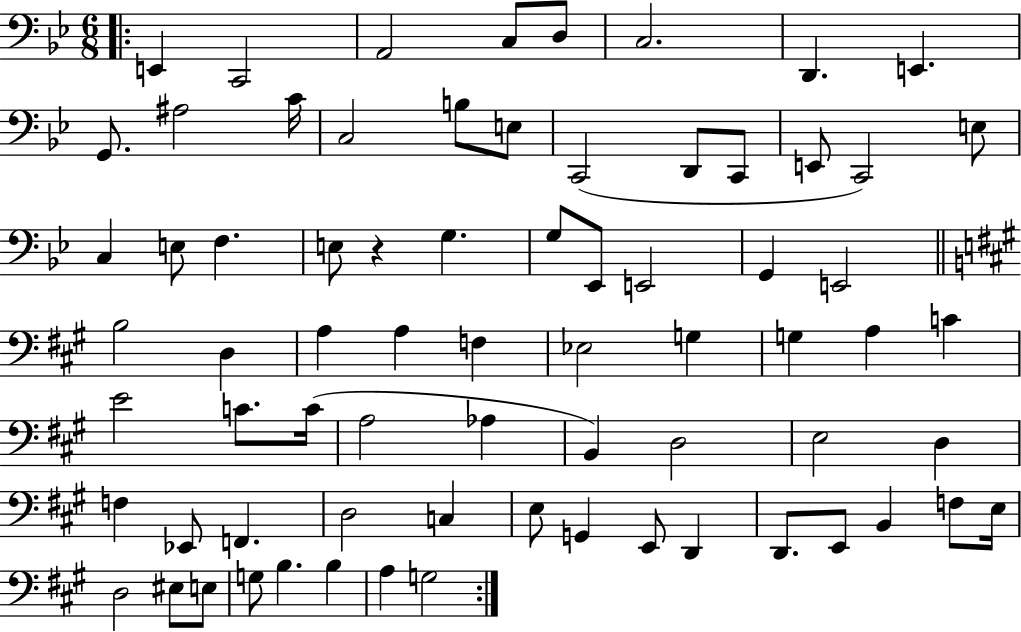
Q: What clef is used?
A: bass